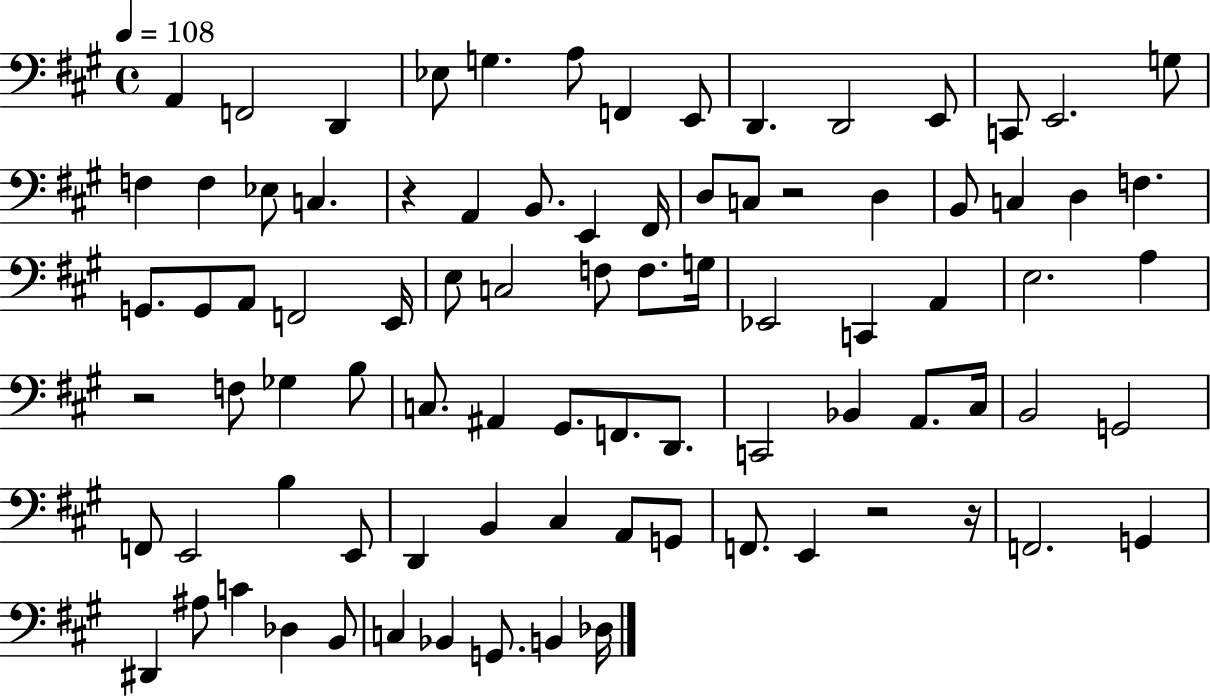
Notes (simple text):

A2/q F2/h D2/q Eb3/e G3/q. A3/e F2/q E2/e D2/q. D2/h E2/e C2/e E2/h. G3/e F3/q F3/q Eb3/e C3/q. R/q A2/q B2/e. E2/q F#2/s D3/e C3/e R/h D3/q B2/e C3/q D3/q F3/q. G2/e. G2/e A2/e F2/h E2/s E3/e C3/h F3/e F3/e. G3/s Eb2/h C2/q A2/q E3/h. A3/q R/h F3/e Gb3/q B3/e C3/e. A#2/q G#2/e. F2/e. D2/e. C2/h Bb2/q A2/e. C#3/s B2/h G2/h F2/e E2/h B3/q E2/e D2/q B2/q C#3/q A2/e G2/e F2/e. E2/q R/h R/s F2/h. G2/q D#2/q A#3/e C4/q Db3/q B2/e C3/q Bb2/q G2/e. B2/q Db3/s